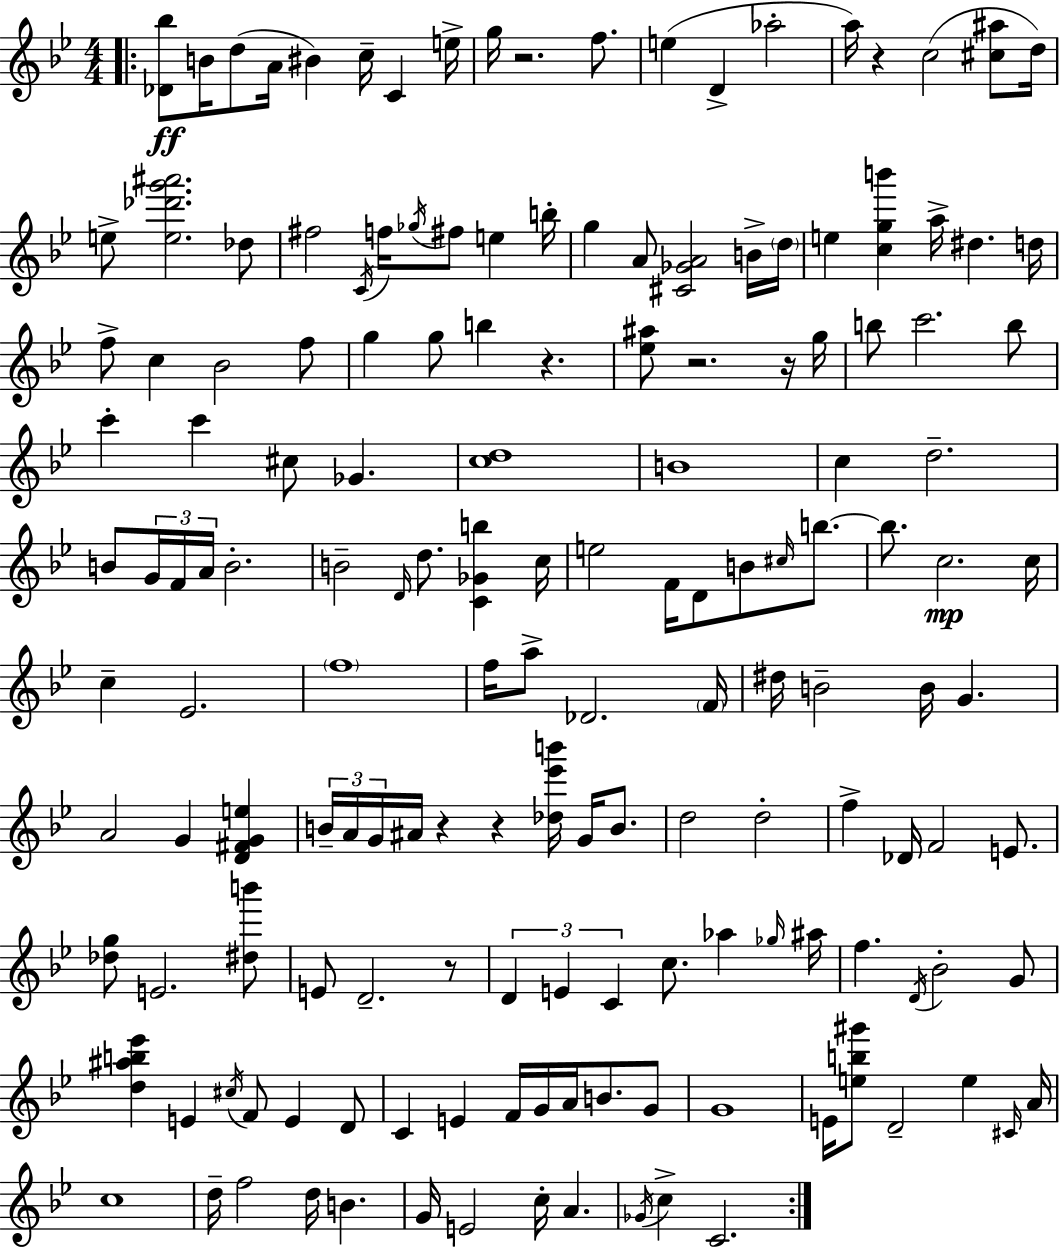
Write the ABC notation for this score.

X:1
T:
M:4/4
L:1/8
K:Bb
|: !ff![_Db] =B/2 (=d A/2 ^B2) !tenuto!c/2 C2 !accent!=e/2 | g/2 z6 f3/2 | (=e2 !accent!D2 ._a4 | a/2) z2 (c4 [^c^a] d/2) |
!accent!=e [=e_d'g'^a']6 _d | ^f4 {/C/2} =f/2 {/_g/2} ^f =e2 .=b/2 | g2 A [^C_GA]4 !accent!=B/2 d/2 | =e2 [cg=b']2 !accent!a/2 ^d3 =d/2 |
!accent!f c2 B4 f | g2 g =b2 z3 | [e^a] z6 z/2 g/2 | =b c'6 =b |
.c'2 c'2 ^c _G3 | [cd]8 | =B8 | c2 !tenuto!d6 |
=B (3G/2 F/2 A/2 .=B6 | !tenuto!=B4 {D/2} d3/2 [C_G=b]2 c/2 | =e4 F/2 D =B {^c/2} =b3/2- | =b3/2 !mp!c6 c/2 |
!tenuto!c2 E6 | f8 | f/2 !accent!a _D6 F/2 | ^d/2 !tenuto!=B4 =B/2 G3 |
A4 G2 [D^FG=e]2 | (3!tenuto!=B/2 A/2 G/2 ^A/2 z2 z2 [_de'=b']/2 G/2 =B3/2 | d4 .d4 | !accent!f2 _D/2 F4 =E3/2 |
[_dg] =E6 [^d=b'] | =E !tenuto!D6 z | (3D2 =E2 C2 c3/2 _a2 {_g/2} ^a/2 | f3 {/D/2} .B4 G |
[d^a=be']2 =E2 {/^c/2} F =E2 D | C2 =E2 F/2 G/2 A/2 =B3/2 G | G8 | =E/2 [=e=b^g'] !tenuto!D4 =e2 {^C/2} A/2 |
c8 | !tenuto!d/2 f4 d/2 =B3 | G/2 =E4 .c/2 A3 | {/_G/2} !accent!c2 C6 :|